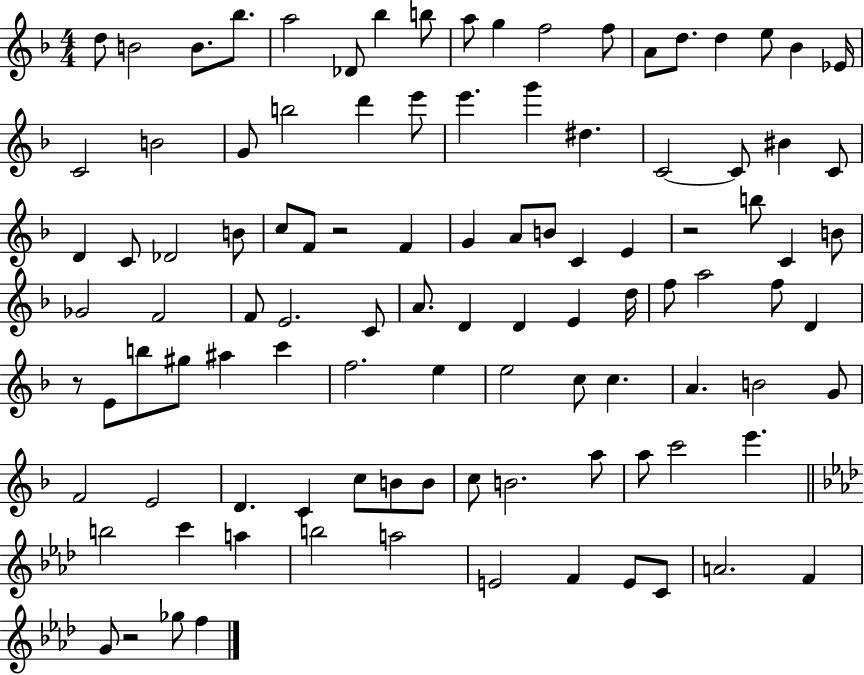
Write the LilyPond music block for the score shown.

{
  \clef treble
  \numericTimeSignature
  \time 4/4
  \key f \major
  d''8 b'2 b'8. bes''8. | a''2 des'8 bes''4 b''8 | a''8 g''4 f''2 f''8 | a'8 d''8. d''4 e''8 bes'4 ees'16 | \break c'2 b'2 | g'8 b''2 d'''4 e'''8 | e'''4. g'''4 dis''4. | c'2~ c'8 bis'4 c'8 | \break d'4 c'8 des'2 b'8 | c''8 f'8 r2 f'4 | g'4 a'8 b'8 c'4 e'4 | r2 b''8 c'4 b'8 | \break ges'2 f'2 | f'8 e'2. c'8 | a'8. d'4 d'4 e'4 d''16 | f''8 a''2 f''8 d'4 | \break r8 e'8 b''8 gis''8 ais''4 c'''4 | f''2. e''4 | e''2 c''8 c''4. | a'4. b'2 g'8 | \break f'2 e'2 | d'4. c'4 c''8 b'8 b'8 | c''8 b'2. a''8 | a''8 c'''2 e'''4. | \break \bar "||" \break \key aes \major b''2 c'''4 a''4 | b''2 a''2 | e'2 f'4 e'8 c'8 | a'2. f'4 | \break g'8 r2 ges''8 f''4 | \bar "|."
}